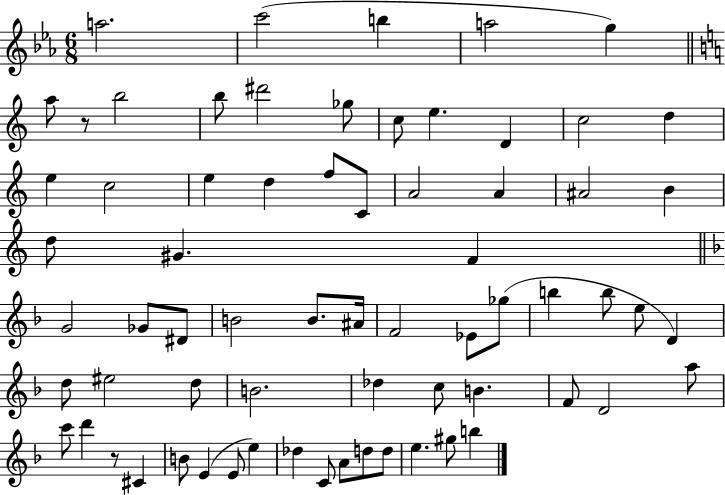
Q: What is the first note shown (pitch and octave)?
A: A5